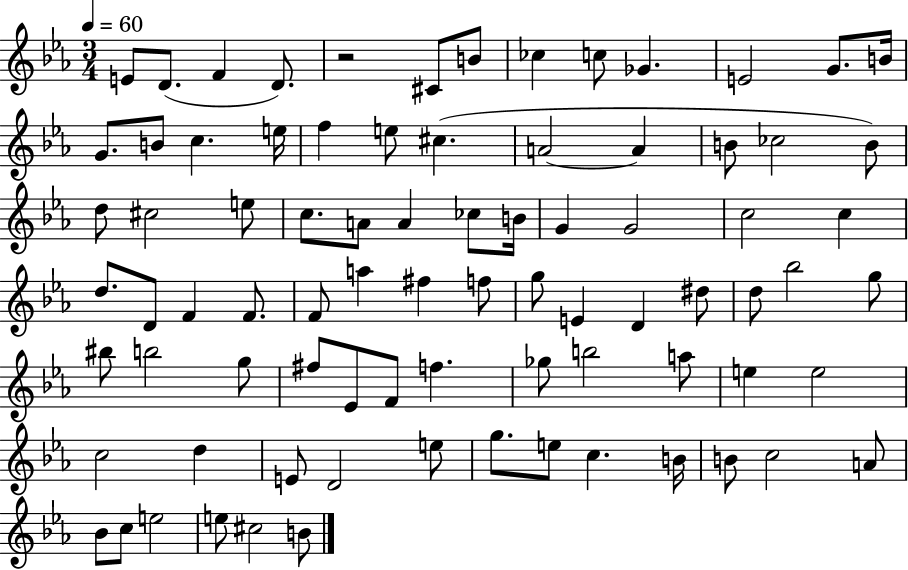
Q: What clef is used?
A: treble